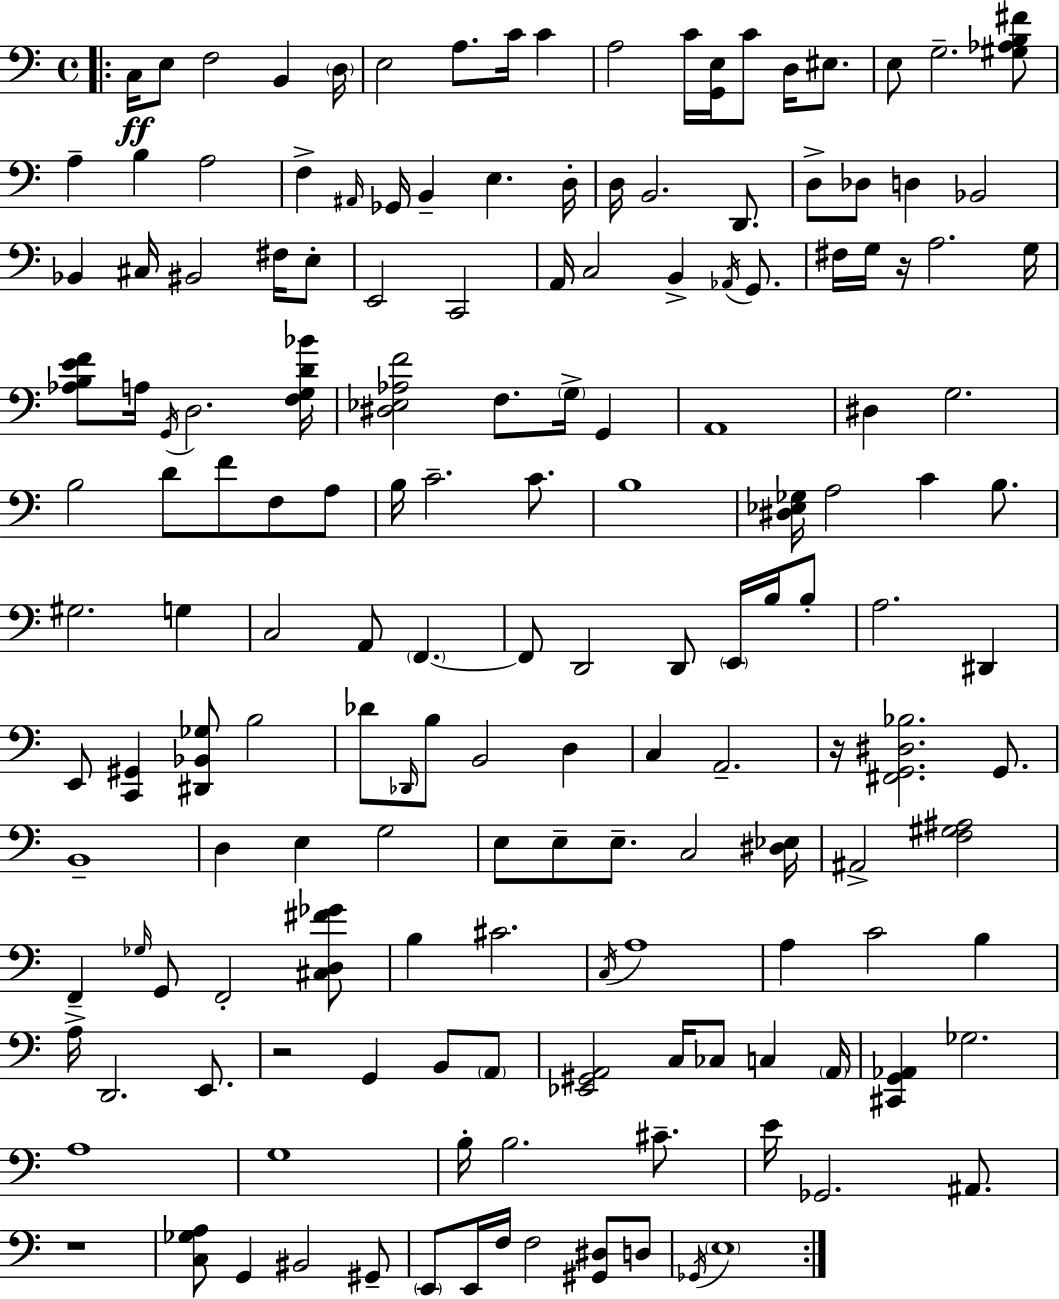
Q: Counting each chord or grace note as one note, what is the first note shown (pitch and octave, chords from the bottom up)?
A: C3